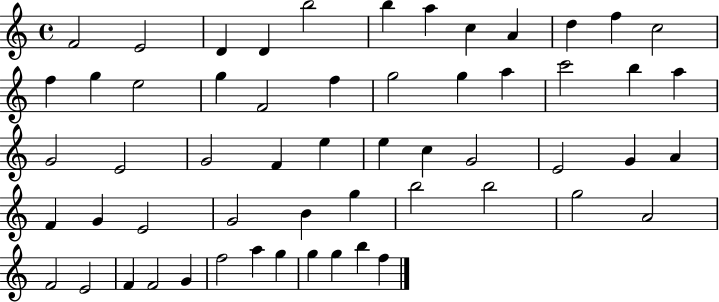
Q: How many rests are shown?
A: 0